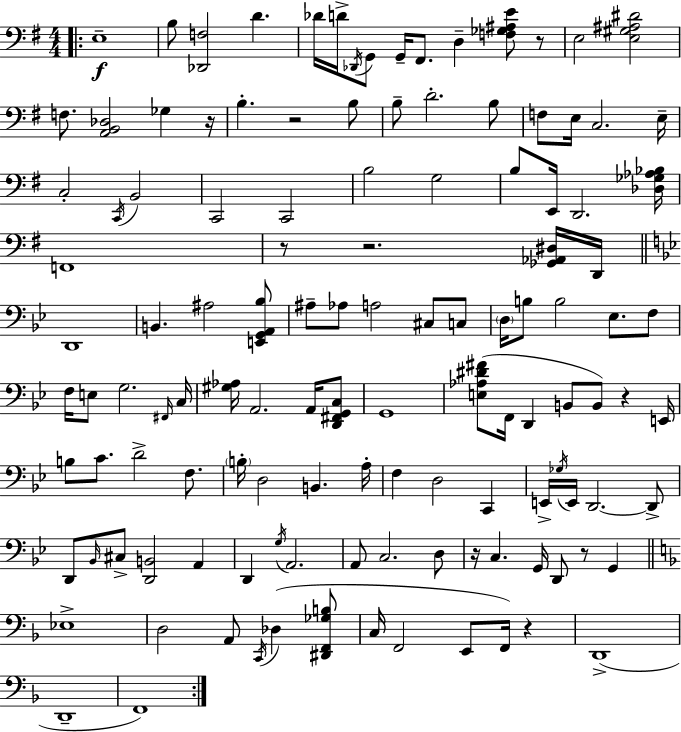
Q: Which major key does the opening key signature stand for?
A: G major